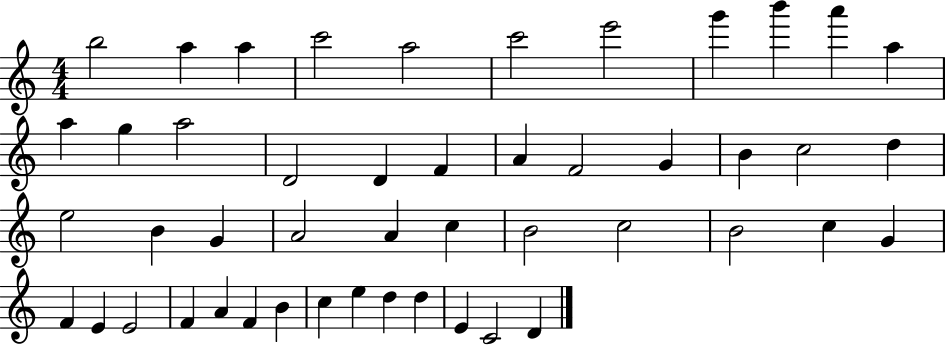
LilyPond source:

{
  \clef treble
  \numericTimeSignature
  \time 4/4
  \key c \major
  b''2 a''4 a''4 | c'''2 a''2 | c'''2 e'''2 | g'''4 b'''4 a'''4 a''4 | \break a''4 g''4 a''2 | d'2 d'4 f'4 | a'4 f'2 g'4 | b'4 c''2 d''4 | \break e''2 b'4 g'4 | a'2 a'4 c''4 | b'2 c''2 | b'2 c''4 g'4 | \break f'4 e'4 e'2 | f'4 a'4 f'4 b'4 | c''4 e''4 d''4 d''4 | e'4 c'2 d'4 | \break \bar "|."
}